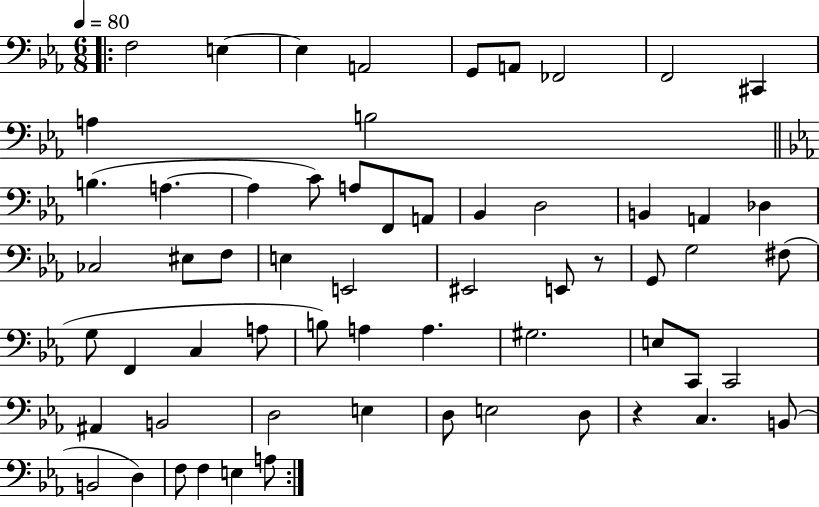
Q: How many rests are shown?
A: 2